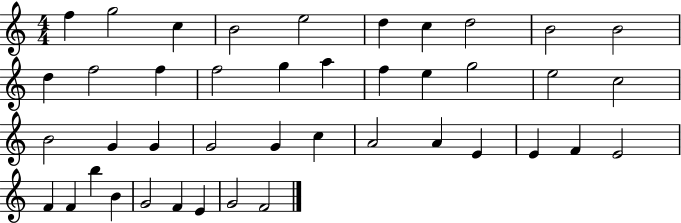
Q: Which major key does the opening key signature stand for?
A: C major